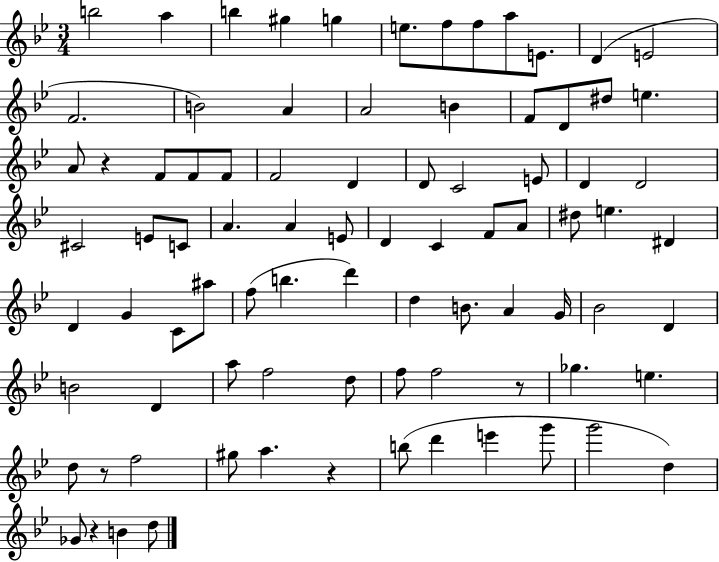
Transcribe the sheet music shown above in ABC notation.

X:1
T:
M:3/4
L:1/8
K:Bb
=b4 a2 | =b2 ^g2 =g2 | =e3/2 f f a =E3/2 | (D2 =E4 |
F6 | =B4) A2 | A4 =B2 | F D ^d =e3 |
A z2 F F F | F4 D2 | D C4 =E | D2 D4 |
^C4 =E =C | A3 A2 =E | D2 C2 F A | ^d =e3 ^D2 |
D2 G2 C ^a | (f =b3 d'2) | d2 =B3/2 A2 G/2 | B4 D2 |
=B4 D2 | a f4 d | f f4 z | _g3 =e3 |
d z f4 | ^g a3 z2 | (=b d'2 =e'2 g' | g'4 d2) |
_G z2 =B2 d |]